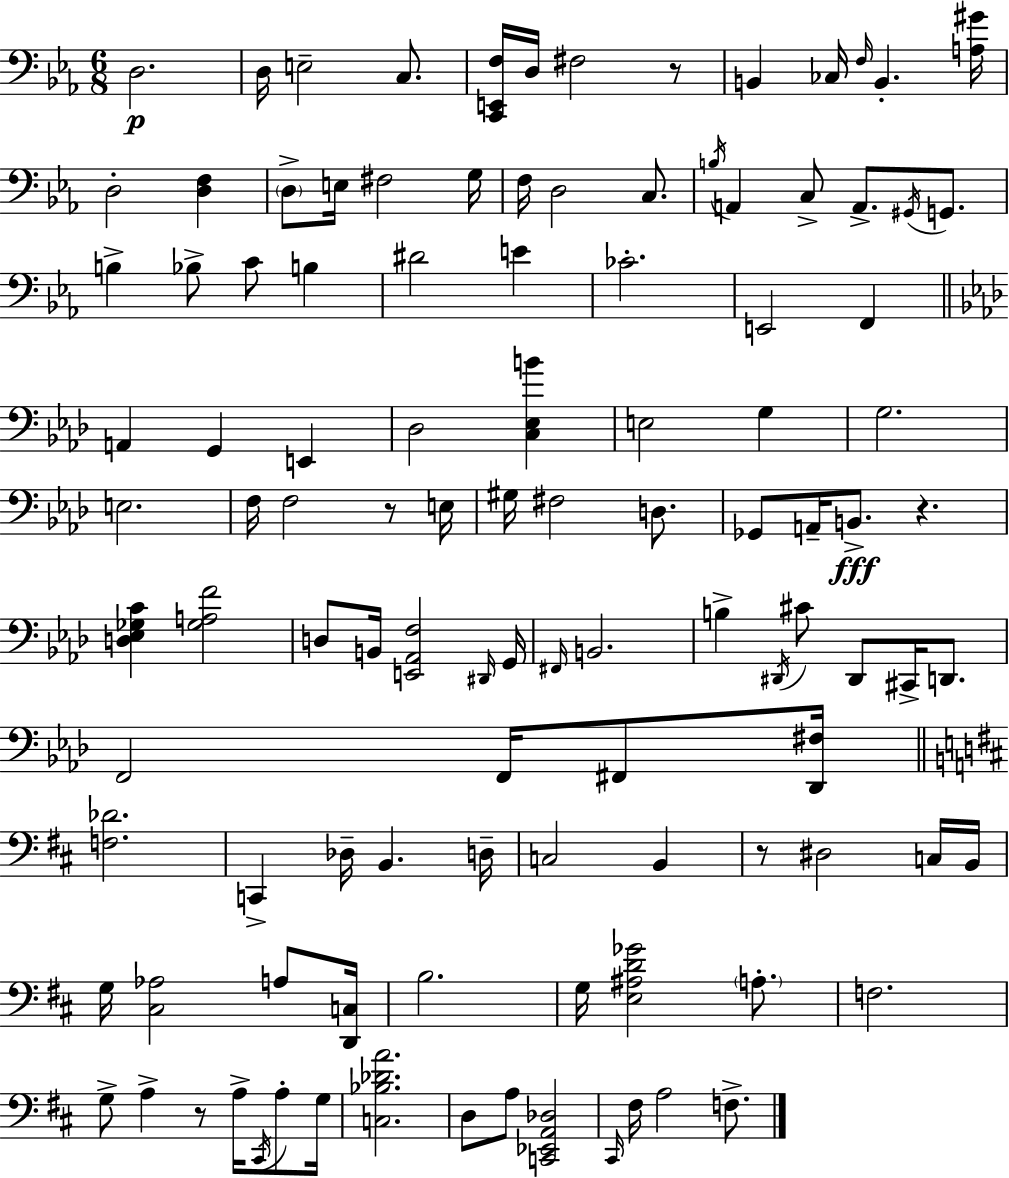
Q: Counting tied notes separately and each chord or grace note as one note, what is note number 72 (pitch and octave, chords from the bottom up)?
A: F#2